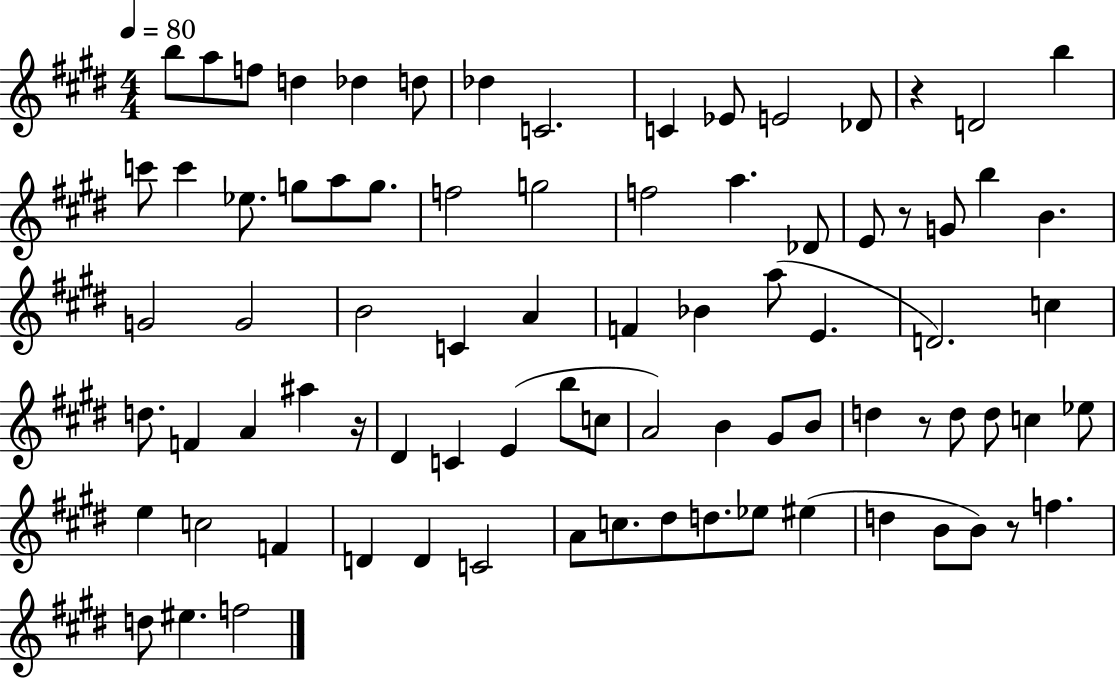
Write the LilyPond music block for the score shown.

{
  \clef treble
  \numericTimeSignature
  \time 4/4
  \key e \major
  \tempo 4 = 80
  b''8 a''8 f''8 d''4 des''4 d''8 | des''4 c'2. | c'4 ees'8 e'2 des'8 | r4 d'2 b''4 | \break c'''8 c'''4 ees''8. g''8 a''8 g''8. | f''2 g''2 | f''2 a''4. des'8 | e'8 r8 g'8 b''4 b'4. | \break g'2 g'2 | b'2 c'4 a'4 | f'4 bes'4 a''8( e'4. | d'2.) c''4 | \break d''8. f'4 a'4 ais''4 r16 | dis'4 c'4 e'4( b''8 c''8 | a'2) b'4 gis'8 b'8 | d''4 r8 d''8 d''8 c''4 ees''8 | \break e''4 c''2 f'4 | d'4 d'4 c'2 | a'8 c''8. dis''8 d''8. ees''8 eis''4( | d''4 b'8 b'8) r8 f''4. | \break d''8 eis''4. f''2 | \bar "|."
}